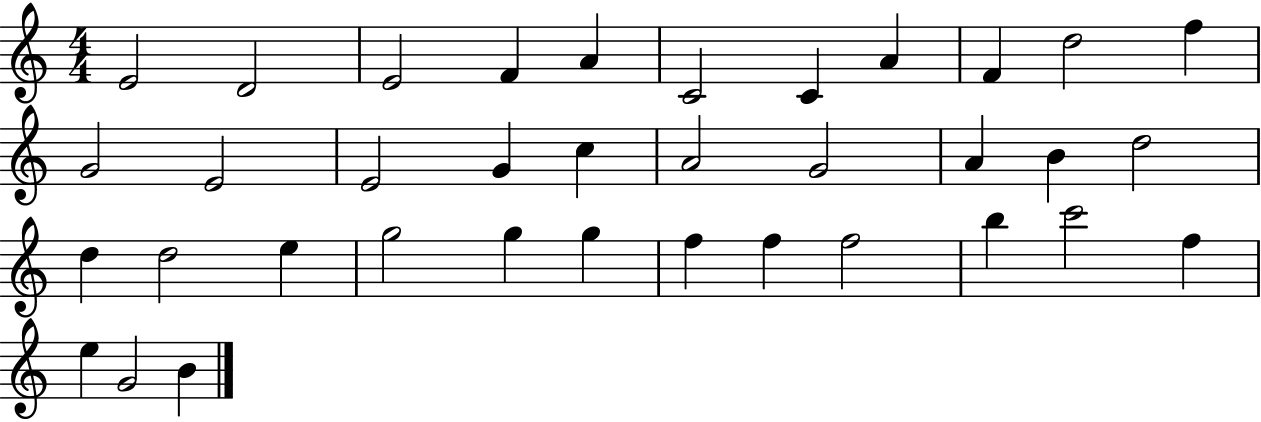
X:1
T:
M:4/4
L:1/8
K:C
E4 D4 | E4 F2 A2 | C4 C2 A2 | F2 d4 f2 |
G4 E4 | E4 G2 c2 | A4 G4 | A2 B2 d4 |
d2 d4 e2 | g4 g2 g2 | f2 f2 f4 | b2 c'4 f2 |
e2 G4 B2 |]